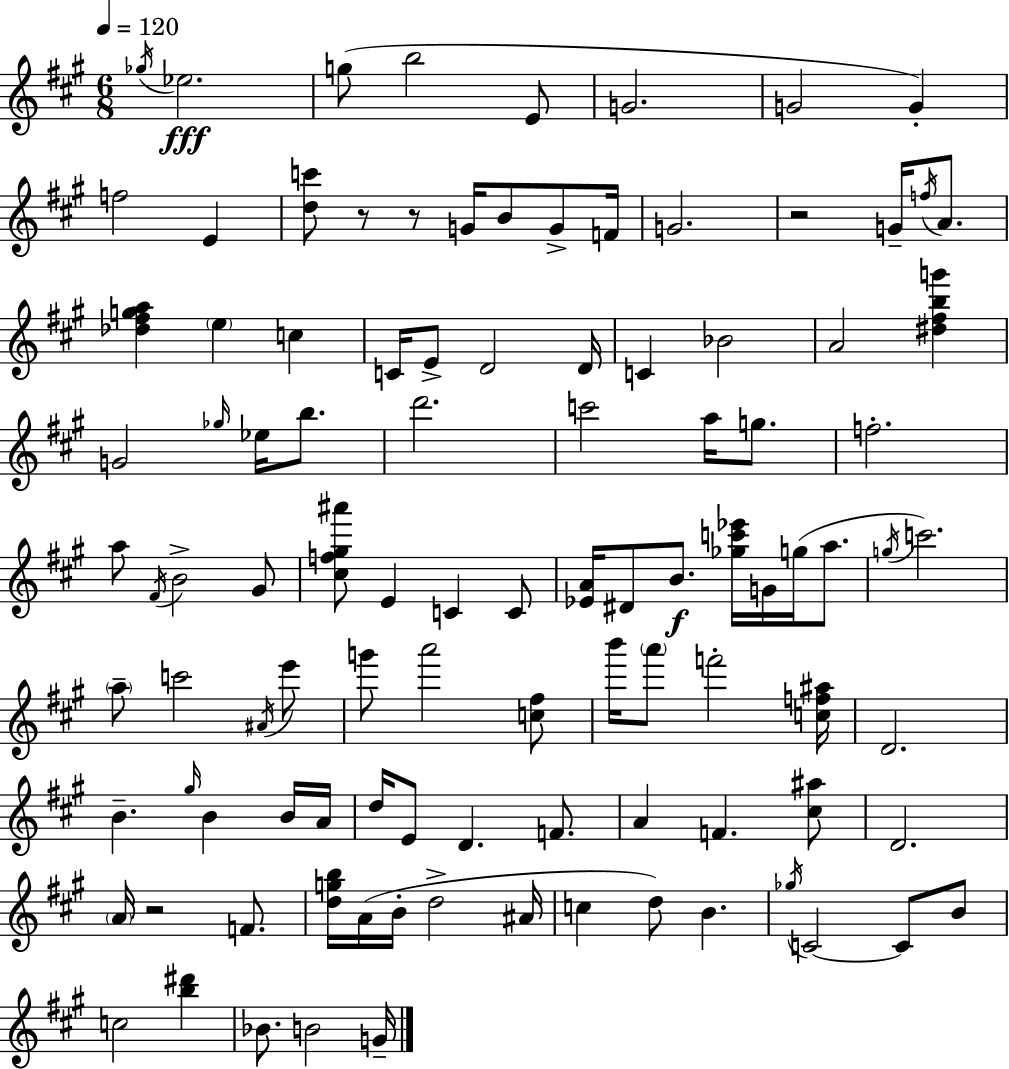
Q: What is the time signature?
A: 6/8